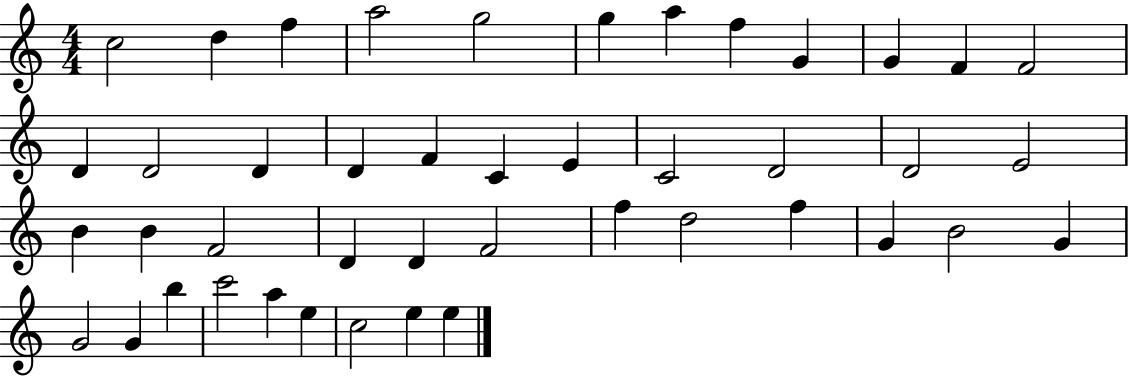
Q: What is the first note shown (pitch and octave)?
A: C5